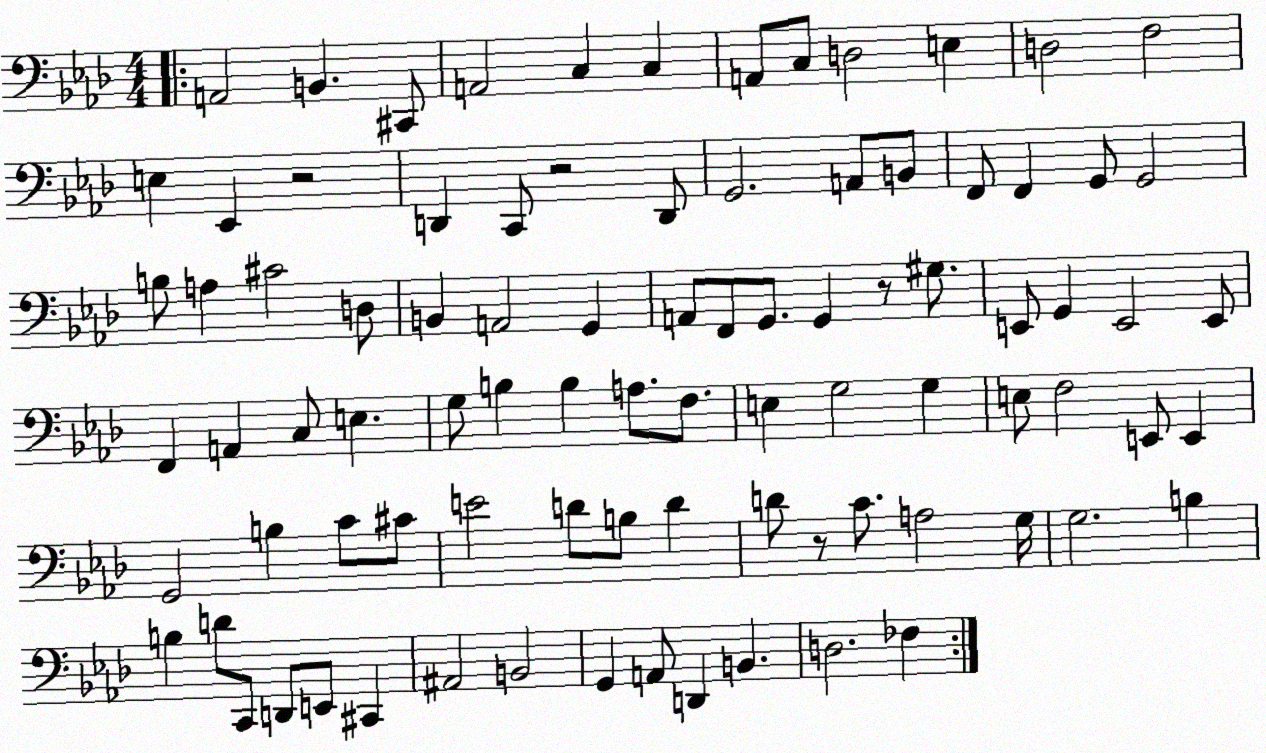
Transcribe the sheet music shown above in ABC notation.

X:1
T:
M:4/4
L:1/8
K:Ab clef=bass
|: =A,,4 =B,,3 ^C,, | =A,,4 C,2 C,2 | =A,, C, =D,4 =E,2 | =D,4 F,4 |
=E,2 _E,,2 z4 | =D,,2 C,, z4 =D,, | G,,6 =A,, =B,, | F,, F,,2 G,, G,,4 |
=B, =A,2 ^C4 =D, | =B,,2 =A,,4 G,,2 | =A,, F,, G,,3/2 G,,2 z ^G,3/2 | =E,, G,,2 =E,,4 =E,, |
F,,2 =A,,2 C, =E,3 | G, =B,2 =B,2 =A,3/2 F,3/2 | =E,2 G,4 G,2 | =E, F,4 =E,, =E,,2 |
G,,4 =B,2 C ^C | =E4 =D =B, =D2 | =D z C3/2 =A,4 G,/2 | G,6 =B,2 |
=B,2 =D C,, =D,, =E,, ^C,,2 | ^A,,4 =B,,4 | G,,2 =A,, =D,,2 =B,,3 | =D,6 _F,2 :|